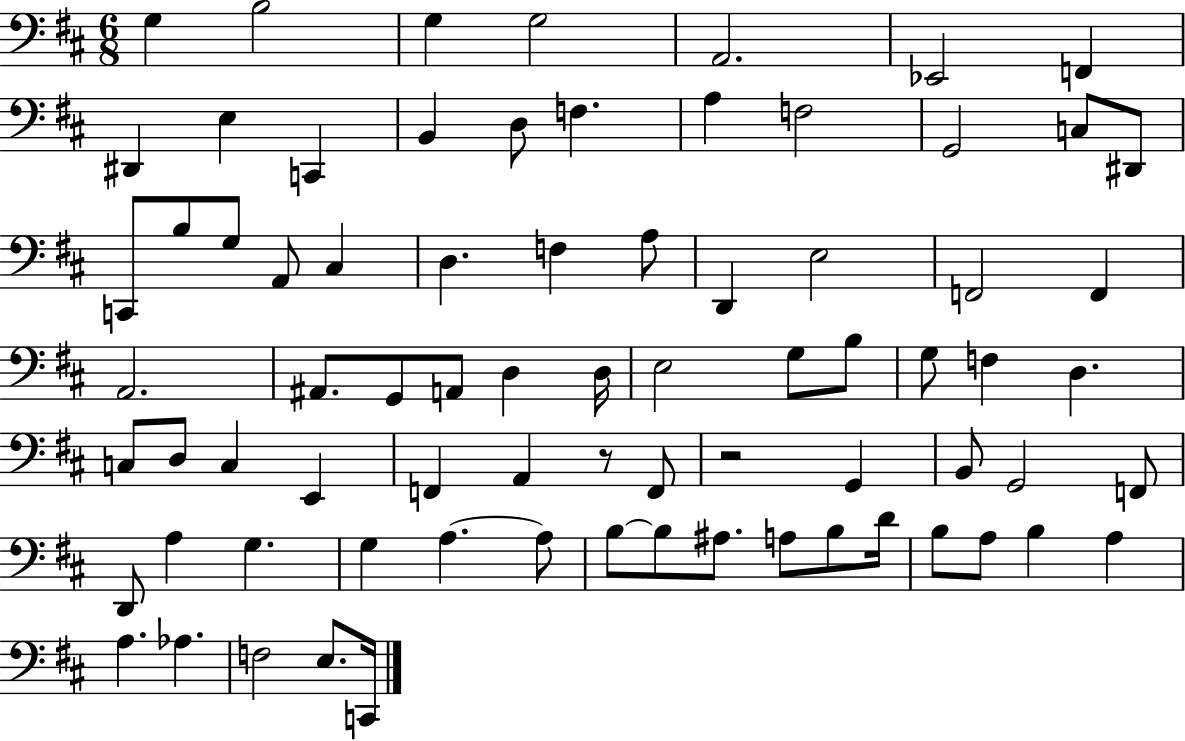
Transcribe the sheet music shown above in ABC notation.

X:1
T:
M:6/8
L:1/8
K:D clef=bass
G,2 B,4 | G,2 G,4 | A,,6 | _E,,4 =F,,2 |
^D,,2 E,2 =C,,2 | B,,2 D, =F,3 | A,2 =F,4 | G,,4 =C, ^D,, |
=C,, B, G, A,, ^C,2 | D,3 =F,2 A, | D,,2 E,4 | =F,,4 =F,,2 |
A,,6 | ^A,,3/2 G,, =A,, D,2 D,/2 | E,4 G, B, | G, =F,2 D,3 |
=C, D, =C,2 E,,2 | =F,,2 A,,2 z =F,, | z4 G,,2 | B,, G,,4 =F,, |
D,, A,2 G,3 | G,2 A,3- A, | B,- B, ^A,3/2 =A, B, D/2 | B, A, B,2 A,2 |
A,3 _A,3 | =F,4 E,3/2 =C,,/2 |]